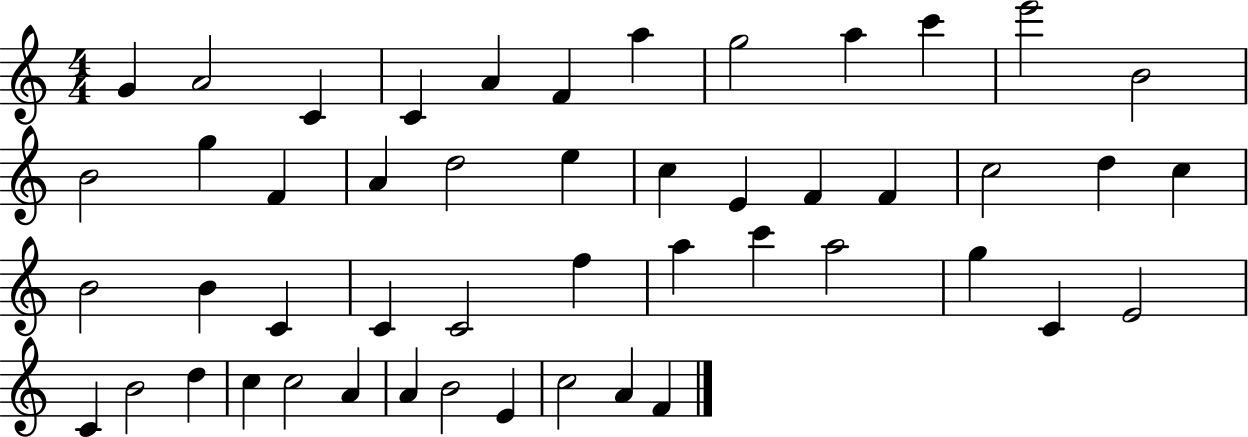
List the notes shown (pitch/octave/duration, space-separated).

G4/q A4/h C4/q C4/q A4/q F4/q A5/q G5/h A5/q C6/q E6/h B4/h B4/h G5/q F4/q A4/q D5/h E5/q C5/q E4/q F4/q F4/q C5/h D5/q C5/q B4/h B4/q C4/q C4/q C4/h F5/q A5/q C6/q A5/h G5/q C4/q E4/h C4/q B4/h D5/q C5/q C5/h A4/q A4/q B4/h E4/q C5/h A4/q F4/q